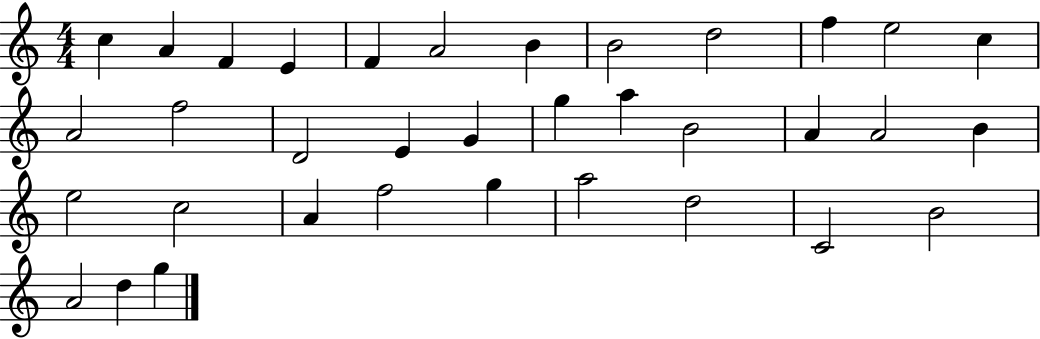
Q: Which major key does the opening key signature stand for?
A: C major